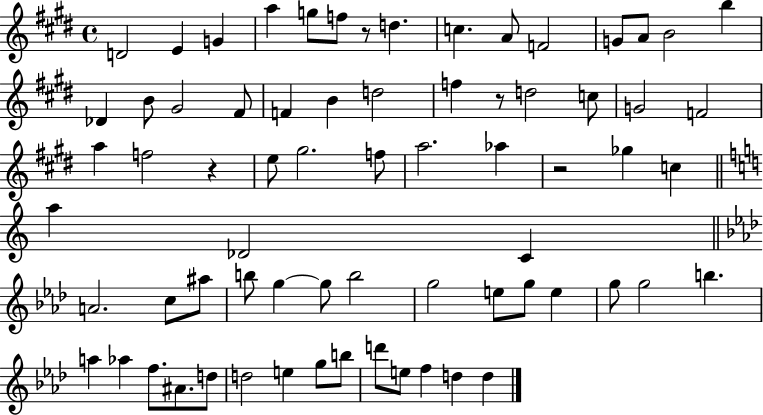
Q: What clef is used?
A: treble